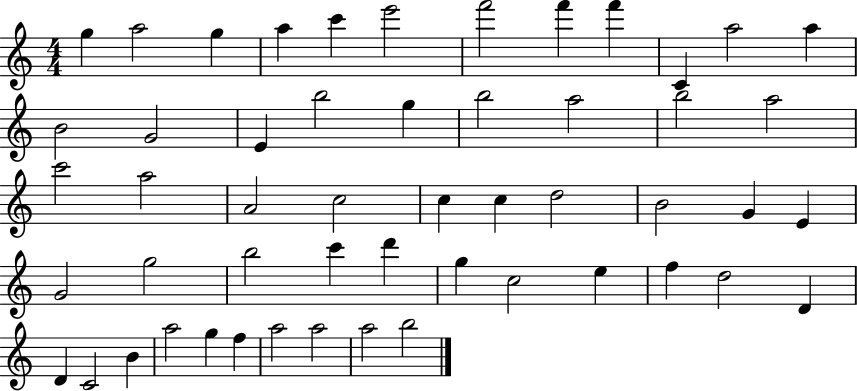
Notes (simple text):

G5/q A5/h G5/q A5/q C6/q E6/h F6/h F6/q F6/q C4/q A5/h A5/q B4/h G4/h E4/q B5/h G5/q B5/h A5/h B5/h A5/h C6/h A5/h A4/h C5/h C5/q C5/q D5/h B4/h G4/q E4/q G4/h G5/h B5/h C6/q D6/q G5/q C5/h E5/q F5/q D5/h D4/q D4/q C4/h B4/q A5/h G5/q F5/q A5/h A5/h A5/h B5/h